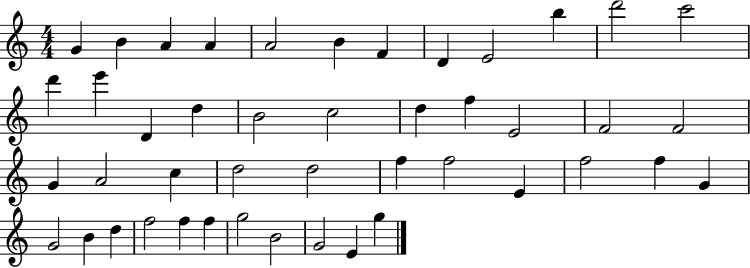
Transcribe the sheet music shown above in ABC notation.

X:1
T:
M:4/4
L:1/8
K:C
G2 B2 A2 A2 | A4 B2 F2 | D2 E4 b2 | d'4 c'4 |
d'2 e'2 D2 d2 | B4 c4 | d2 f2 E4 | F4 F4 |
G2 A4 c2 | d4 d4 | f2 f4 E2 | f4 f2 G2 |
G4 B2 d2 | f4 f2 f2 | g4 B4 | G4 E2 g2 |]